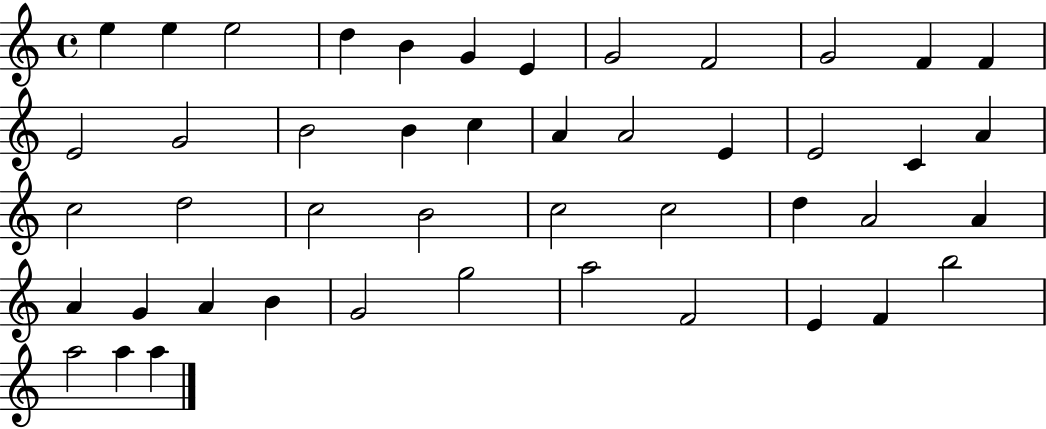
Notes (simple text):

E5/q E5/q E5/h D5/q B4/q G4/q E4/q G4/h F4/h G4/h F4/q F4/q E4/h G4/h B4/h B4/q C5/q A4/q A4/h E4/q E4/h C4/q A4/q C5/h D5/h C5/h B4/h C5/h C5/h D5/q A4/h A4/q A4/q G4/q A4/q B4/q G4/h G5/h A5/h F4/h E4/q F4/q B5/h A5/h A5/q A5/q